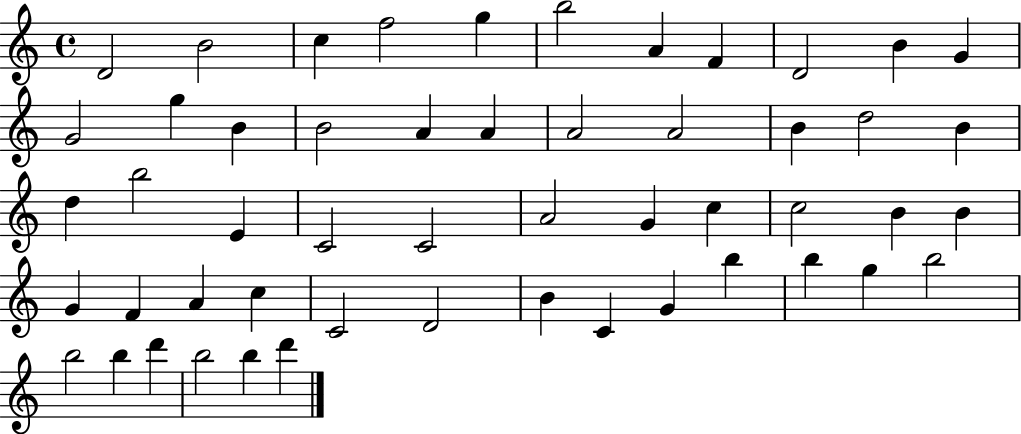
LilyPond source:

{
  \clef treble
  \time 4/4
  \defaultTimeSignature
  \key c \major
  d'2 b'2 | c''4 f''2 g''4 | b''2 a'4 f'4 | d'2 b'4 g'4 | \break g'2 g''4 b'4 | b'2 a'4 a'4 | a'2 a'2 | b'4 d''2 b'4 | \break d''4 b''2 e'4 | c'2 c'2 | a'2 g'4 c''4 | c''2 b'4 b'4 | \break g'4 f'4 a'4 c''4 | c'2 d'2 | b'4 c'4 g'4 b''4 | b''4 g''4 b''2 | \break b''2 b''4 d'''4 | b''2 b''4 d'''4 | \bar "|."
}